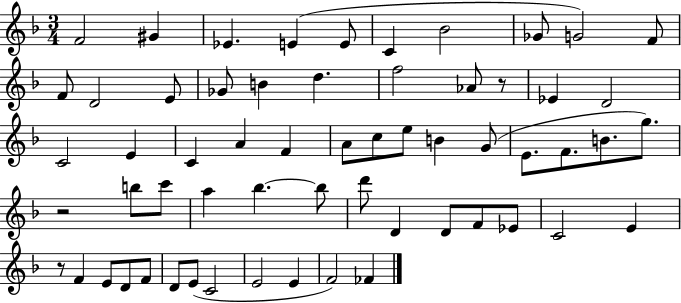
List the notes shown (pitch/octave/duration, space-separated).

F4/h G#4/q Eb4/q. E4/q E4/e C4/q Bb4/h Gb4/e G4/h F4/e F4/e D4/h E4/e Gb4/e B4/q D5/q. F5/h Ab4/e R/e Eb4/q D4/h C4/h E4/q C4/q A4/q F4/q A4/e C5/e E5/e B4/q G4/e E4/e. F4/e. B4/e. G5/e. R/h B5/e C6/e A5/q Bb5/q. Bb5/e D6/e D4/q D4/e F4/e Eb4/e C4/h E4/q R/e F4/q E4/e D4/e F4/e D4/e E4/e C4/h E4/h E4/q F4/h Fb4/q